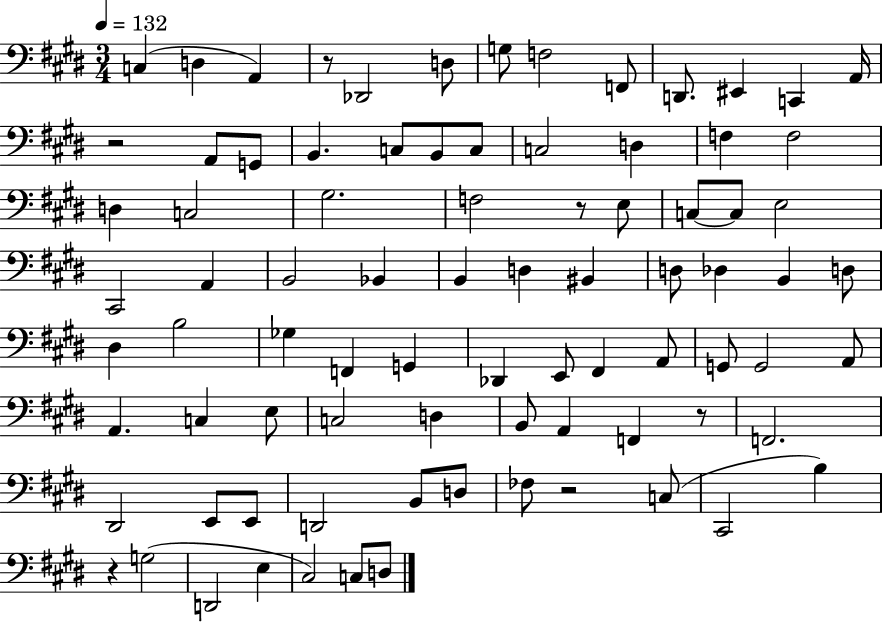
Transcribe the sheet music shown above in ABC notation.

X:1
T:
M:3/4
L:1/8
Q:1/4=132
K:E clef=bass
(=C,2 =D,2 A,,2) | z _D,,4 =D, | =G, =F,4 =F,, | =D,,3/2 ^E,,2 =C,,2 A,,/2 |
z4 A,, =G,, | B,,3 =C, B,, =C, | =C,4 =D,2 | =F,2 =F,4 |
=D,2 =C,4 | G,6 | =F,4 z E, | =C,- =C, E,4 |
C,,4 A,,2 | B,,4 _B,,2 | B,,2 =D,2 ^B,,2 | =D, _D,2 B,,2 =D, |
D,2 B,4 | _G,2 =F,,2 =G,,2 | _D,,2 E,, F,,2 A,, | =G,, =G,,4 A,, |
A,,3 =C,2 E, | =C,4 =D,2 | B,, A,,2 =F,,2 z | =F,,6 |
D,,4 E,, E,, | =D,,4 B,, =D, | _F, z4 (=C, | C,,4 B,2) |
z2 (=G,4 | =D,,4 E,2 | C,4) =C, =D, |]